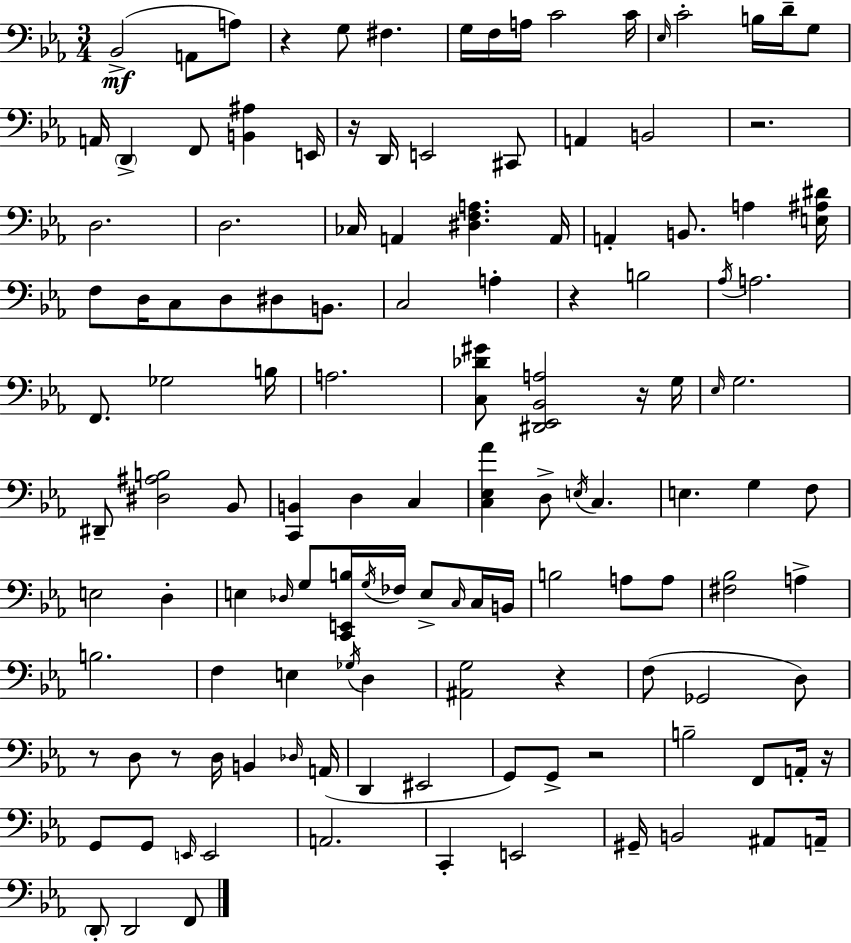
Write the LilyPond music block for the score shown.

{
  \clef bass
  \numericTimeSignature
  \time 3/4
  \key c \minor
  bes,2->(\mf a,8 a8) | r4 g8 fis4. | g16 f16 a16 c'2 c'16 | \grace { ees16 } c'2-. b16 d'16-- g8 | \break a,16 \parenthesize d,4-> f,8 <b, ais>4 e,16 | r16 d,16 e,2 cis,8 | a,4 b,2 | r2. | \break d2. | d2. | ces16 a,4 <dis f a>4. a,16 | a,4-. b,8. a4 <e ais dis'>16 | \break f8 d16 c8 d8 dis8 b,8. | c2 a4-. | r4 b2 | \acciaccatura { aes16 } a2. | \break f,8. ges2 b16 | a2. | <c des' gis'>8 <dis, ees, bes, a>2 r16 g16 | \grace { ees16 } g2. | \break dis,8-- <dis ais b>2 bes,8 | <c, b,>4 d4 c4 | <c ees aes'>4 d8-> \acciaccatura { e16 } c4. | e4. g4 f8 | \break e2 d4-. | e4 \grace { des16 } g8 <c, e, b>16 \acciaccatura { g16 } fes16 e8-> \grace { c16 } c16 b,16 | b2 a8 a8 | <fis bes>2 a4-> | \break b2. | f4 e4 \acciaccatura { ges16 } d4 | <ais, g>2 r4 | f8( ges,2 d8) | \break r8 d8 r8 d16 b,4 \grace { des16 }( a,16 | d,4 eis,2 | g,8) g,8-> r2 | b2-- f,8 a,16-. r16 | \break g,8 g,8 \grace { e,16 } e,2 | a,2. | c,4-. e,2 | gis,16-- b,2 ais,8 a,16-- | \break \parenthesize d,8-. d,2 f,8 | \bar "|."
}